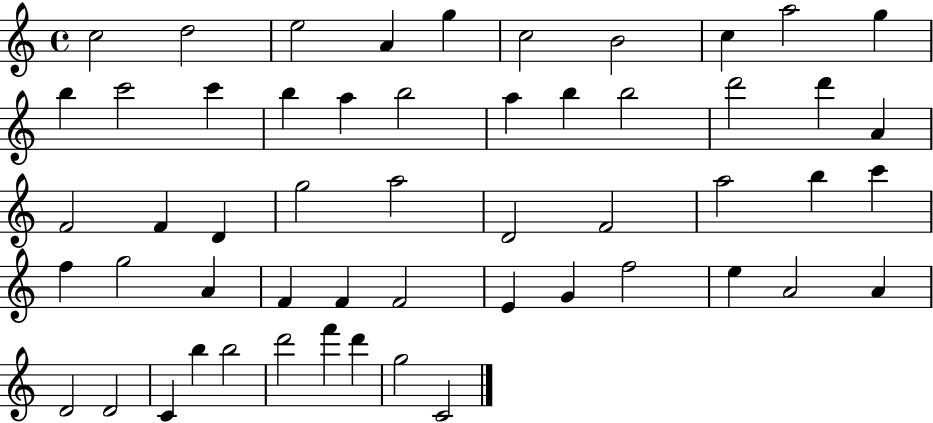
X:1
T:
M:C
L:1/8
K:C
c4 d4 | e4 A2 g2 | c4 B4 | c2 a4 g2 |
b2 c'4 c'2 | b2 a2 b4 | a2 b2 b4 | d'4 d'2 A2 |
F4 F2 D2 | g4 a4 | D4 F4 | a4 b2 c'2 |
f2 g4 A2 | F2 F2 F4 | E2 G2 f4 | e2 A4 A2 |
D4 D4 | C2 b2 b4 | d'4 f'2 d'2 | g4 C4 |]